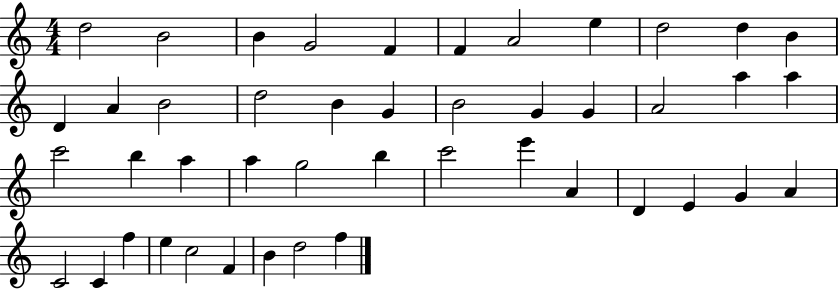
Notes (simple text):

D5/h B4/h B4/q G4/h F4/q F4/q A4/h E5/q D5/h D5/q B4/q D4/q A4/q B4/h D5/h B4/q G4/q B4/h G4/q G4/q A4/h A5/q A5/q C6/h B5/q A5/q A5/q G5/h B5/q C6/h E6/q A4/q D4/q E4/q G4/q A4/q C4/h C4/q F5/q E5/q C5/h F4/q B4/q D5/h F5/q